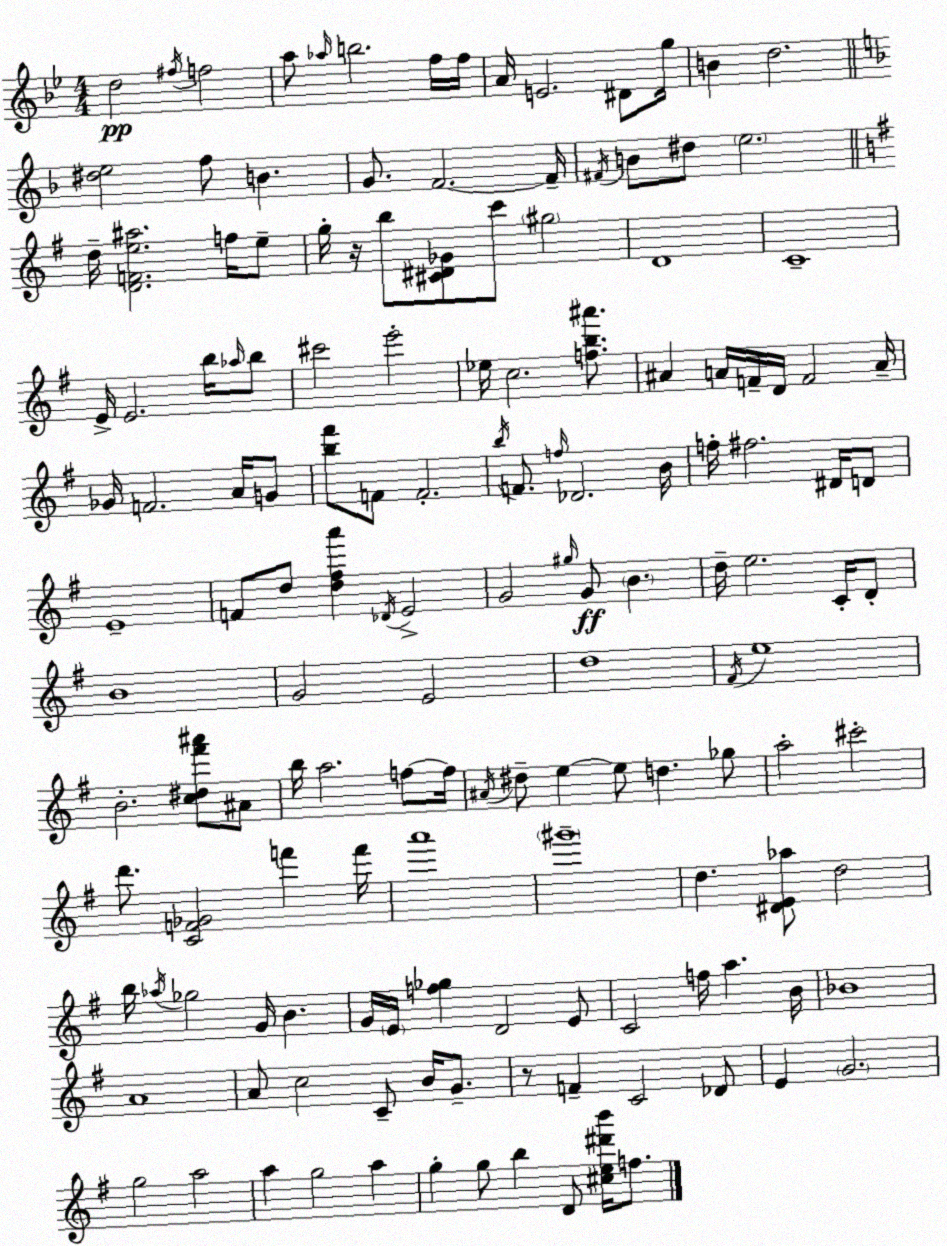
X:1
T:
M:4/4
L:1/8
K:Gm
!pp!d4 {/^f/2} =f4 | a {_a/2} =b6 f/2 f/2 | A/2 =E6 ^D g/2 | =B2 d6 ||
K:F
[^de]4 f =B3 | G3/2 F6- !tenuto!F/2 | {/^F/2} =B ^d e6 ||
K:G
!tenuto!d/2 [D=Fe^a]6 =f/2 !tenuto!e | .g/2 z/2 b [^C^D_G] =c' ^g4 | D8 | !tenuto!C8 |
!accent!E/2 E6 b/2 {_a/2} b | ^c'4 .e'4 | _e/2 c6 [=fb^a']3/2 | ^A2 =A/2 !tenuto!=F/2 D/2 =F4 !tenuto!=A/2 |
_G/2 =F6 A/2 =G | [bf'] =F .=F6 | {/b/2} =F3/2 {=f/2} _D6 B/2 | .=f/2 ^f6 ^D/2 =D |
!tenuto!E8 | =F d [d^fa']2 {/_D/2} !accent!E4 | G4 {^g/2} !ff!=G B3 | !tenuto!d/2 e6 .C/2 .D |
B8 | G4 E4 | d8 | {/F/2} e8 |
.B6 [c^df'^a'] ^A | b/2 a6 =f- =f/2 | {/^A/2} !tenuto!^d e2- e =d3 _g | .a4 .^c'4 |
d'3/2 [C=F_G]4 =f'2 =f'/2 | a'8 | !tenuto!^g'8 | d3 [^DE_a] =d4 |
b/2 {/_a/2} _g4 =G/2 B3 | G/2 E/2 [=f_g]2 D4 E | C4 =f/2 a3 B/2 | _B8 |
A8 | A c4 !tenuto!C B/2 !tenuto!G3/2 | z !tenuto!=F2 C4 _D | E2 G6 |
g4 a4 | a2 g4 a2 | .g2 g b2 D [^ce^d'b']/2 =f3/2 |]